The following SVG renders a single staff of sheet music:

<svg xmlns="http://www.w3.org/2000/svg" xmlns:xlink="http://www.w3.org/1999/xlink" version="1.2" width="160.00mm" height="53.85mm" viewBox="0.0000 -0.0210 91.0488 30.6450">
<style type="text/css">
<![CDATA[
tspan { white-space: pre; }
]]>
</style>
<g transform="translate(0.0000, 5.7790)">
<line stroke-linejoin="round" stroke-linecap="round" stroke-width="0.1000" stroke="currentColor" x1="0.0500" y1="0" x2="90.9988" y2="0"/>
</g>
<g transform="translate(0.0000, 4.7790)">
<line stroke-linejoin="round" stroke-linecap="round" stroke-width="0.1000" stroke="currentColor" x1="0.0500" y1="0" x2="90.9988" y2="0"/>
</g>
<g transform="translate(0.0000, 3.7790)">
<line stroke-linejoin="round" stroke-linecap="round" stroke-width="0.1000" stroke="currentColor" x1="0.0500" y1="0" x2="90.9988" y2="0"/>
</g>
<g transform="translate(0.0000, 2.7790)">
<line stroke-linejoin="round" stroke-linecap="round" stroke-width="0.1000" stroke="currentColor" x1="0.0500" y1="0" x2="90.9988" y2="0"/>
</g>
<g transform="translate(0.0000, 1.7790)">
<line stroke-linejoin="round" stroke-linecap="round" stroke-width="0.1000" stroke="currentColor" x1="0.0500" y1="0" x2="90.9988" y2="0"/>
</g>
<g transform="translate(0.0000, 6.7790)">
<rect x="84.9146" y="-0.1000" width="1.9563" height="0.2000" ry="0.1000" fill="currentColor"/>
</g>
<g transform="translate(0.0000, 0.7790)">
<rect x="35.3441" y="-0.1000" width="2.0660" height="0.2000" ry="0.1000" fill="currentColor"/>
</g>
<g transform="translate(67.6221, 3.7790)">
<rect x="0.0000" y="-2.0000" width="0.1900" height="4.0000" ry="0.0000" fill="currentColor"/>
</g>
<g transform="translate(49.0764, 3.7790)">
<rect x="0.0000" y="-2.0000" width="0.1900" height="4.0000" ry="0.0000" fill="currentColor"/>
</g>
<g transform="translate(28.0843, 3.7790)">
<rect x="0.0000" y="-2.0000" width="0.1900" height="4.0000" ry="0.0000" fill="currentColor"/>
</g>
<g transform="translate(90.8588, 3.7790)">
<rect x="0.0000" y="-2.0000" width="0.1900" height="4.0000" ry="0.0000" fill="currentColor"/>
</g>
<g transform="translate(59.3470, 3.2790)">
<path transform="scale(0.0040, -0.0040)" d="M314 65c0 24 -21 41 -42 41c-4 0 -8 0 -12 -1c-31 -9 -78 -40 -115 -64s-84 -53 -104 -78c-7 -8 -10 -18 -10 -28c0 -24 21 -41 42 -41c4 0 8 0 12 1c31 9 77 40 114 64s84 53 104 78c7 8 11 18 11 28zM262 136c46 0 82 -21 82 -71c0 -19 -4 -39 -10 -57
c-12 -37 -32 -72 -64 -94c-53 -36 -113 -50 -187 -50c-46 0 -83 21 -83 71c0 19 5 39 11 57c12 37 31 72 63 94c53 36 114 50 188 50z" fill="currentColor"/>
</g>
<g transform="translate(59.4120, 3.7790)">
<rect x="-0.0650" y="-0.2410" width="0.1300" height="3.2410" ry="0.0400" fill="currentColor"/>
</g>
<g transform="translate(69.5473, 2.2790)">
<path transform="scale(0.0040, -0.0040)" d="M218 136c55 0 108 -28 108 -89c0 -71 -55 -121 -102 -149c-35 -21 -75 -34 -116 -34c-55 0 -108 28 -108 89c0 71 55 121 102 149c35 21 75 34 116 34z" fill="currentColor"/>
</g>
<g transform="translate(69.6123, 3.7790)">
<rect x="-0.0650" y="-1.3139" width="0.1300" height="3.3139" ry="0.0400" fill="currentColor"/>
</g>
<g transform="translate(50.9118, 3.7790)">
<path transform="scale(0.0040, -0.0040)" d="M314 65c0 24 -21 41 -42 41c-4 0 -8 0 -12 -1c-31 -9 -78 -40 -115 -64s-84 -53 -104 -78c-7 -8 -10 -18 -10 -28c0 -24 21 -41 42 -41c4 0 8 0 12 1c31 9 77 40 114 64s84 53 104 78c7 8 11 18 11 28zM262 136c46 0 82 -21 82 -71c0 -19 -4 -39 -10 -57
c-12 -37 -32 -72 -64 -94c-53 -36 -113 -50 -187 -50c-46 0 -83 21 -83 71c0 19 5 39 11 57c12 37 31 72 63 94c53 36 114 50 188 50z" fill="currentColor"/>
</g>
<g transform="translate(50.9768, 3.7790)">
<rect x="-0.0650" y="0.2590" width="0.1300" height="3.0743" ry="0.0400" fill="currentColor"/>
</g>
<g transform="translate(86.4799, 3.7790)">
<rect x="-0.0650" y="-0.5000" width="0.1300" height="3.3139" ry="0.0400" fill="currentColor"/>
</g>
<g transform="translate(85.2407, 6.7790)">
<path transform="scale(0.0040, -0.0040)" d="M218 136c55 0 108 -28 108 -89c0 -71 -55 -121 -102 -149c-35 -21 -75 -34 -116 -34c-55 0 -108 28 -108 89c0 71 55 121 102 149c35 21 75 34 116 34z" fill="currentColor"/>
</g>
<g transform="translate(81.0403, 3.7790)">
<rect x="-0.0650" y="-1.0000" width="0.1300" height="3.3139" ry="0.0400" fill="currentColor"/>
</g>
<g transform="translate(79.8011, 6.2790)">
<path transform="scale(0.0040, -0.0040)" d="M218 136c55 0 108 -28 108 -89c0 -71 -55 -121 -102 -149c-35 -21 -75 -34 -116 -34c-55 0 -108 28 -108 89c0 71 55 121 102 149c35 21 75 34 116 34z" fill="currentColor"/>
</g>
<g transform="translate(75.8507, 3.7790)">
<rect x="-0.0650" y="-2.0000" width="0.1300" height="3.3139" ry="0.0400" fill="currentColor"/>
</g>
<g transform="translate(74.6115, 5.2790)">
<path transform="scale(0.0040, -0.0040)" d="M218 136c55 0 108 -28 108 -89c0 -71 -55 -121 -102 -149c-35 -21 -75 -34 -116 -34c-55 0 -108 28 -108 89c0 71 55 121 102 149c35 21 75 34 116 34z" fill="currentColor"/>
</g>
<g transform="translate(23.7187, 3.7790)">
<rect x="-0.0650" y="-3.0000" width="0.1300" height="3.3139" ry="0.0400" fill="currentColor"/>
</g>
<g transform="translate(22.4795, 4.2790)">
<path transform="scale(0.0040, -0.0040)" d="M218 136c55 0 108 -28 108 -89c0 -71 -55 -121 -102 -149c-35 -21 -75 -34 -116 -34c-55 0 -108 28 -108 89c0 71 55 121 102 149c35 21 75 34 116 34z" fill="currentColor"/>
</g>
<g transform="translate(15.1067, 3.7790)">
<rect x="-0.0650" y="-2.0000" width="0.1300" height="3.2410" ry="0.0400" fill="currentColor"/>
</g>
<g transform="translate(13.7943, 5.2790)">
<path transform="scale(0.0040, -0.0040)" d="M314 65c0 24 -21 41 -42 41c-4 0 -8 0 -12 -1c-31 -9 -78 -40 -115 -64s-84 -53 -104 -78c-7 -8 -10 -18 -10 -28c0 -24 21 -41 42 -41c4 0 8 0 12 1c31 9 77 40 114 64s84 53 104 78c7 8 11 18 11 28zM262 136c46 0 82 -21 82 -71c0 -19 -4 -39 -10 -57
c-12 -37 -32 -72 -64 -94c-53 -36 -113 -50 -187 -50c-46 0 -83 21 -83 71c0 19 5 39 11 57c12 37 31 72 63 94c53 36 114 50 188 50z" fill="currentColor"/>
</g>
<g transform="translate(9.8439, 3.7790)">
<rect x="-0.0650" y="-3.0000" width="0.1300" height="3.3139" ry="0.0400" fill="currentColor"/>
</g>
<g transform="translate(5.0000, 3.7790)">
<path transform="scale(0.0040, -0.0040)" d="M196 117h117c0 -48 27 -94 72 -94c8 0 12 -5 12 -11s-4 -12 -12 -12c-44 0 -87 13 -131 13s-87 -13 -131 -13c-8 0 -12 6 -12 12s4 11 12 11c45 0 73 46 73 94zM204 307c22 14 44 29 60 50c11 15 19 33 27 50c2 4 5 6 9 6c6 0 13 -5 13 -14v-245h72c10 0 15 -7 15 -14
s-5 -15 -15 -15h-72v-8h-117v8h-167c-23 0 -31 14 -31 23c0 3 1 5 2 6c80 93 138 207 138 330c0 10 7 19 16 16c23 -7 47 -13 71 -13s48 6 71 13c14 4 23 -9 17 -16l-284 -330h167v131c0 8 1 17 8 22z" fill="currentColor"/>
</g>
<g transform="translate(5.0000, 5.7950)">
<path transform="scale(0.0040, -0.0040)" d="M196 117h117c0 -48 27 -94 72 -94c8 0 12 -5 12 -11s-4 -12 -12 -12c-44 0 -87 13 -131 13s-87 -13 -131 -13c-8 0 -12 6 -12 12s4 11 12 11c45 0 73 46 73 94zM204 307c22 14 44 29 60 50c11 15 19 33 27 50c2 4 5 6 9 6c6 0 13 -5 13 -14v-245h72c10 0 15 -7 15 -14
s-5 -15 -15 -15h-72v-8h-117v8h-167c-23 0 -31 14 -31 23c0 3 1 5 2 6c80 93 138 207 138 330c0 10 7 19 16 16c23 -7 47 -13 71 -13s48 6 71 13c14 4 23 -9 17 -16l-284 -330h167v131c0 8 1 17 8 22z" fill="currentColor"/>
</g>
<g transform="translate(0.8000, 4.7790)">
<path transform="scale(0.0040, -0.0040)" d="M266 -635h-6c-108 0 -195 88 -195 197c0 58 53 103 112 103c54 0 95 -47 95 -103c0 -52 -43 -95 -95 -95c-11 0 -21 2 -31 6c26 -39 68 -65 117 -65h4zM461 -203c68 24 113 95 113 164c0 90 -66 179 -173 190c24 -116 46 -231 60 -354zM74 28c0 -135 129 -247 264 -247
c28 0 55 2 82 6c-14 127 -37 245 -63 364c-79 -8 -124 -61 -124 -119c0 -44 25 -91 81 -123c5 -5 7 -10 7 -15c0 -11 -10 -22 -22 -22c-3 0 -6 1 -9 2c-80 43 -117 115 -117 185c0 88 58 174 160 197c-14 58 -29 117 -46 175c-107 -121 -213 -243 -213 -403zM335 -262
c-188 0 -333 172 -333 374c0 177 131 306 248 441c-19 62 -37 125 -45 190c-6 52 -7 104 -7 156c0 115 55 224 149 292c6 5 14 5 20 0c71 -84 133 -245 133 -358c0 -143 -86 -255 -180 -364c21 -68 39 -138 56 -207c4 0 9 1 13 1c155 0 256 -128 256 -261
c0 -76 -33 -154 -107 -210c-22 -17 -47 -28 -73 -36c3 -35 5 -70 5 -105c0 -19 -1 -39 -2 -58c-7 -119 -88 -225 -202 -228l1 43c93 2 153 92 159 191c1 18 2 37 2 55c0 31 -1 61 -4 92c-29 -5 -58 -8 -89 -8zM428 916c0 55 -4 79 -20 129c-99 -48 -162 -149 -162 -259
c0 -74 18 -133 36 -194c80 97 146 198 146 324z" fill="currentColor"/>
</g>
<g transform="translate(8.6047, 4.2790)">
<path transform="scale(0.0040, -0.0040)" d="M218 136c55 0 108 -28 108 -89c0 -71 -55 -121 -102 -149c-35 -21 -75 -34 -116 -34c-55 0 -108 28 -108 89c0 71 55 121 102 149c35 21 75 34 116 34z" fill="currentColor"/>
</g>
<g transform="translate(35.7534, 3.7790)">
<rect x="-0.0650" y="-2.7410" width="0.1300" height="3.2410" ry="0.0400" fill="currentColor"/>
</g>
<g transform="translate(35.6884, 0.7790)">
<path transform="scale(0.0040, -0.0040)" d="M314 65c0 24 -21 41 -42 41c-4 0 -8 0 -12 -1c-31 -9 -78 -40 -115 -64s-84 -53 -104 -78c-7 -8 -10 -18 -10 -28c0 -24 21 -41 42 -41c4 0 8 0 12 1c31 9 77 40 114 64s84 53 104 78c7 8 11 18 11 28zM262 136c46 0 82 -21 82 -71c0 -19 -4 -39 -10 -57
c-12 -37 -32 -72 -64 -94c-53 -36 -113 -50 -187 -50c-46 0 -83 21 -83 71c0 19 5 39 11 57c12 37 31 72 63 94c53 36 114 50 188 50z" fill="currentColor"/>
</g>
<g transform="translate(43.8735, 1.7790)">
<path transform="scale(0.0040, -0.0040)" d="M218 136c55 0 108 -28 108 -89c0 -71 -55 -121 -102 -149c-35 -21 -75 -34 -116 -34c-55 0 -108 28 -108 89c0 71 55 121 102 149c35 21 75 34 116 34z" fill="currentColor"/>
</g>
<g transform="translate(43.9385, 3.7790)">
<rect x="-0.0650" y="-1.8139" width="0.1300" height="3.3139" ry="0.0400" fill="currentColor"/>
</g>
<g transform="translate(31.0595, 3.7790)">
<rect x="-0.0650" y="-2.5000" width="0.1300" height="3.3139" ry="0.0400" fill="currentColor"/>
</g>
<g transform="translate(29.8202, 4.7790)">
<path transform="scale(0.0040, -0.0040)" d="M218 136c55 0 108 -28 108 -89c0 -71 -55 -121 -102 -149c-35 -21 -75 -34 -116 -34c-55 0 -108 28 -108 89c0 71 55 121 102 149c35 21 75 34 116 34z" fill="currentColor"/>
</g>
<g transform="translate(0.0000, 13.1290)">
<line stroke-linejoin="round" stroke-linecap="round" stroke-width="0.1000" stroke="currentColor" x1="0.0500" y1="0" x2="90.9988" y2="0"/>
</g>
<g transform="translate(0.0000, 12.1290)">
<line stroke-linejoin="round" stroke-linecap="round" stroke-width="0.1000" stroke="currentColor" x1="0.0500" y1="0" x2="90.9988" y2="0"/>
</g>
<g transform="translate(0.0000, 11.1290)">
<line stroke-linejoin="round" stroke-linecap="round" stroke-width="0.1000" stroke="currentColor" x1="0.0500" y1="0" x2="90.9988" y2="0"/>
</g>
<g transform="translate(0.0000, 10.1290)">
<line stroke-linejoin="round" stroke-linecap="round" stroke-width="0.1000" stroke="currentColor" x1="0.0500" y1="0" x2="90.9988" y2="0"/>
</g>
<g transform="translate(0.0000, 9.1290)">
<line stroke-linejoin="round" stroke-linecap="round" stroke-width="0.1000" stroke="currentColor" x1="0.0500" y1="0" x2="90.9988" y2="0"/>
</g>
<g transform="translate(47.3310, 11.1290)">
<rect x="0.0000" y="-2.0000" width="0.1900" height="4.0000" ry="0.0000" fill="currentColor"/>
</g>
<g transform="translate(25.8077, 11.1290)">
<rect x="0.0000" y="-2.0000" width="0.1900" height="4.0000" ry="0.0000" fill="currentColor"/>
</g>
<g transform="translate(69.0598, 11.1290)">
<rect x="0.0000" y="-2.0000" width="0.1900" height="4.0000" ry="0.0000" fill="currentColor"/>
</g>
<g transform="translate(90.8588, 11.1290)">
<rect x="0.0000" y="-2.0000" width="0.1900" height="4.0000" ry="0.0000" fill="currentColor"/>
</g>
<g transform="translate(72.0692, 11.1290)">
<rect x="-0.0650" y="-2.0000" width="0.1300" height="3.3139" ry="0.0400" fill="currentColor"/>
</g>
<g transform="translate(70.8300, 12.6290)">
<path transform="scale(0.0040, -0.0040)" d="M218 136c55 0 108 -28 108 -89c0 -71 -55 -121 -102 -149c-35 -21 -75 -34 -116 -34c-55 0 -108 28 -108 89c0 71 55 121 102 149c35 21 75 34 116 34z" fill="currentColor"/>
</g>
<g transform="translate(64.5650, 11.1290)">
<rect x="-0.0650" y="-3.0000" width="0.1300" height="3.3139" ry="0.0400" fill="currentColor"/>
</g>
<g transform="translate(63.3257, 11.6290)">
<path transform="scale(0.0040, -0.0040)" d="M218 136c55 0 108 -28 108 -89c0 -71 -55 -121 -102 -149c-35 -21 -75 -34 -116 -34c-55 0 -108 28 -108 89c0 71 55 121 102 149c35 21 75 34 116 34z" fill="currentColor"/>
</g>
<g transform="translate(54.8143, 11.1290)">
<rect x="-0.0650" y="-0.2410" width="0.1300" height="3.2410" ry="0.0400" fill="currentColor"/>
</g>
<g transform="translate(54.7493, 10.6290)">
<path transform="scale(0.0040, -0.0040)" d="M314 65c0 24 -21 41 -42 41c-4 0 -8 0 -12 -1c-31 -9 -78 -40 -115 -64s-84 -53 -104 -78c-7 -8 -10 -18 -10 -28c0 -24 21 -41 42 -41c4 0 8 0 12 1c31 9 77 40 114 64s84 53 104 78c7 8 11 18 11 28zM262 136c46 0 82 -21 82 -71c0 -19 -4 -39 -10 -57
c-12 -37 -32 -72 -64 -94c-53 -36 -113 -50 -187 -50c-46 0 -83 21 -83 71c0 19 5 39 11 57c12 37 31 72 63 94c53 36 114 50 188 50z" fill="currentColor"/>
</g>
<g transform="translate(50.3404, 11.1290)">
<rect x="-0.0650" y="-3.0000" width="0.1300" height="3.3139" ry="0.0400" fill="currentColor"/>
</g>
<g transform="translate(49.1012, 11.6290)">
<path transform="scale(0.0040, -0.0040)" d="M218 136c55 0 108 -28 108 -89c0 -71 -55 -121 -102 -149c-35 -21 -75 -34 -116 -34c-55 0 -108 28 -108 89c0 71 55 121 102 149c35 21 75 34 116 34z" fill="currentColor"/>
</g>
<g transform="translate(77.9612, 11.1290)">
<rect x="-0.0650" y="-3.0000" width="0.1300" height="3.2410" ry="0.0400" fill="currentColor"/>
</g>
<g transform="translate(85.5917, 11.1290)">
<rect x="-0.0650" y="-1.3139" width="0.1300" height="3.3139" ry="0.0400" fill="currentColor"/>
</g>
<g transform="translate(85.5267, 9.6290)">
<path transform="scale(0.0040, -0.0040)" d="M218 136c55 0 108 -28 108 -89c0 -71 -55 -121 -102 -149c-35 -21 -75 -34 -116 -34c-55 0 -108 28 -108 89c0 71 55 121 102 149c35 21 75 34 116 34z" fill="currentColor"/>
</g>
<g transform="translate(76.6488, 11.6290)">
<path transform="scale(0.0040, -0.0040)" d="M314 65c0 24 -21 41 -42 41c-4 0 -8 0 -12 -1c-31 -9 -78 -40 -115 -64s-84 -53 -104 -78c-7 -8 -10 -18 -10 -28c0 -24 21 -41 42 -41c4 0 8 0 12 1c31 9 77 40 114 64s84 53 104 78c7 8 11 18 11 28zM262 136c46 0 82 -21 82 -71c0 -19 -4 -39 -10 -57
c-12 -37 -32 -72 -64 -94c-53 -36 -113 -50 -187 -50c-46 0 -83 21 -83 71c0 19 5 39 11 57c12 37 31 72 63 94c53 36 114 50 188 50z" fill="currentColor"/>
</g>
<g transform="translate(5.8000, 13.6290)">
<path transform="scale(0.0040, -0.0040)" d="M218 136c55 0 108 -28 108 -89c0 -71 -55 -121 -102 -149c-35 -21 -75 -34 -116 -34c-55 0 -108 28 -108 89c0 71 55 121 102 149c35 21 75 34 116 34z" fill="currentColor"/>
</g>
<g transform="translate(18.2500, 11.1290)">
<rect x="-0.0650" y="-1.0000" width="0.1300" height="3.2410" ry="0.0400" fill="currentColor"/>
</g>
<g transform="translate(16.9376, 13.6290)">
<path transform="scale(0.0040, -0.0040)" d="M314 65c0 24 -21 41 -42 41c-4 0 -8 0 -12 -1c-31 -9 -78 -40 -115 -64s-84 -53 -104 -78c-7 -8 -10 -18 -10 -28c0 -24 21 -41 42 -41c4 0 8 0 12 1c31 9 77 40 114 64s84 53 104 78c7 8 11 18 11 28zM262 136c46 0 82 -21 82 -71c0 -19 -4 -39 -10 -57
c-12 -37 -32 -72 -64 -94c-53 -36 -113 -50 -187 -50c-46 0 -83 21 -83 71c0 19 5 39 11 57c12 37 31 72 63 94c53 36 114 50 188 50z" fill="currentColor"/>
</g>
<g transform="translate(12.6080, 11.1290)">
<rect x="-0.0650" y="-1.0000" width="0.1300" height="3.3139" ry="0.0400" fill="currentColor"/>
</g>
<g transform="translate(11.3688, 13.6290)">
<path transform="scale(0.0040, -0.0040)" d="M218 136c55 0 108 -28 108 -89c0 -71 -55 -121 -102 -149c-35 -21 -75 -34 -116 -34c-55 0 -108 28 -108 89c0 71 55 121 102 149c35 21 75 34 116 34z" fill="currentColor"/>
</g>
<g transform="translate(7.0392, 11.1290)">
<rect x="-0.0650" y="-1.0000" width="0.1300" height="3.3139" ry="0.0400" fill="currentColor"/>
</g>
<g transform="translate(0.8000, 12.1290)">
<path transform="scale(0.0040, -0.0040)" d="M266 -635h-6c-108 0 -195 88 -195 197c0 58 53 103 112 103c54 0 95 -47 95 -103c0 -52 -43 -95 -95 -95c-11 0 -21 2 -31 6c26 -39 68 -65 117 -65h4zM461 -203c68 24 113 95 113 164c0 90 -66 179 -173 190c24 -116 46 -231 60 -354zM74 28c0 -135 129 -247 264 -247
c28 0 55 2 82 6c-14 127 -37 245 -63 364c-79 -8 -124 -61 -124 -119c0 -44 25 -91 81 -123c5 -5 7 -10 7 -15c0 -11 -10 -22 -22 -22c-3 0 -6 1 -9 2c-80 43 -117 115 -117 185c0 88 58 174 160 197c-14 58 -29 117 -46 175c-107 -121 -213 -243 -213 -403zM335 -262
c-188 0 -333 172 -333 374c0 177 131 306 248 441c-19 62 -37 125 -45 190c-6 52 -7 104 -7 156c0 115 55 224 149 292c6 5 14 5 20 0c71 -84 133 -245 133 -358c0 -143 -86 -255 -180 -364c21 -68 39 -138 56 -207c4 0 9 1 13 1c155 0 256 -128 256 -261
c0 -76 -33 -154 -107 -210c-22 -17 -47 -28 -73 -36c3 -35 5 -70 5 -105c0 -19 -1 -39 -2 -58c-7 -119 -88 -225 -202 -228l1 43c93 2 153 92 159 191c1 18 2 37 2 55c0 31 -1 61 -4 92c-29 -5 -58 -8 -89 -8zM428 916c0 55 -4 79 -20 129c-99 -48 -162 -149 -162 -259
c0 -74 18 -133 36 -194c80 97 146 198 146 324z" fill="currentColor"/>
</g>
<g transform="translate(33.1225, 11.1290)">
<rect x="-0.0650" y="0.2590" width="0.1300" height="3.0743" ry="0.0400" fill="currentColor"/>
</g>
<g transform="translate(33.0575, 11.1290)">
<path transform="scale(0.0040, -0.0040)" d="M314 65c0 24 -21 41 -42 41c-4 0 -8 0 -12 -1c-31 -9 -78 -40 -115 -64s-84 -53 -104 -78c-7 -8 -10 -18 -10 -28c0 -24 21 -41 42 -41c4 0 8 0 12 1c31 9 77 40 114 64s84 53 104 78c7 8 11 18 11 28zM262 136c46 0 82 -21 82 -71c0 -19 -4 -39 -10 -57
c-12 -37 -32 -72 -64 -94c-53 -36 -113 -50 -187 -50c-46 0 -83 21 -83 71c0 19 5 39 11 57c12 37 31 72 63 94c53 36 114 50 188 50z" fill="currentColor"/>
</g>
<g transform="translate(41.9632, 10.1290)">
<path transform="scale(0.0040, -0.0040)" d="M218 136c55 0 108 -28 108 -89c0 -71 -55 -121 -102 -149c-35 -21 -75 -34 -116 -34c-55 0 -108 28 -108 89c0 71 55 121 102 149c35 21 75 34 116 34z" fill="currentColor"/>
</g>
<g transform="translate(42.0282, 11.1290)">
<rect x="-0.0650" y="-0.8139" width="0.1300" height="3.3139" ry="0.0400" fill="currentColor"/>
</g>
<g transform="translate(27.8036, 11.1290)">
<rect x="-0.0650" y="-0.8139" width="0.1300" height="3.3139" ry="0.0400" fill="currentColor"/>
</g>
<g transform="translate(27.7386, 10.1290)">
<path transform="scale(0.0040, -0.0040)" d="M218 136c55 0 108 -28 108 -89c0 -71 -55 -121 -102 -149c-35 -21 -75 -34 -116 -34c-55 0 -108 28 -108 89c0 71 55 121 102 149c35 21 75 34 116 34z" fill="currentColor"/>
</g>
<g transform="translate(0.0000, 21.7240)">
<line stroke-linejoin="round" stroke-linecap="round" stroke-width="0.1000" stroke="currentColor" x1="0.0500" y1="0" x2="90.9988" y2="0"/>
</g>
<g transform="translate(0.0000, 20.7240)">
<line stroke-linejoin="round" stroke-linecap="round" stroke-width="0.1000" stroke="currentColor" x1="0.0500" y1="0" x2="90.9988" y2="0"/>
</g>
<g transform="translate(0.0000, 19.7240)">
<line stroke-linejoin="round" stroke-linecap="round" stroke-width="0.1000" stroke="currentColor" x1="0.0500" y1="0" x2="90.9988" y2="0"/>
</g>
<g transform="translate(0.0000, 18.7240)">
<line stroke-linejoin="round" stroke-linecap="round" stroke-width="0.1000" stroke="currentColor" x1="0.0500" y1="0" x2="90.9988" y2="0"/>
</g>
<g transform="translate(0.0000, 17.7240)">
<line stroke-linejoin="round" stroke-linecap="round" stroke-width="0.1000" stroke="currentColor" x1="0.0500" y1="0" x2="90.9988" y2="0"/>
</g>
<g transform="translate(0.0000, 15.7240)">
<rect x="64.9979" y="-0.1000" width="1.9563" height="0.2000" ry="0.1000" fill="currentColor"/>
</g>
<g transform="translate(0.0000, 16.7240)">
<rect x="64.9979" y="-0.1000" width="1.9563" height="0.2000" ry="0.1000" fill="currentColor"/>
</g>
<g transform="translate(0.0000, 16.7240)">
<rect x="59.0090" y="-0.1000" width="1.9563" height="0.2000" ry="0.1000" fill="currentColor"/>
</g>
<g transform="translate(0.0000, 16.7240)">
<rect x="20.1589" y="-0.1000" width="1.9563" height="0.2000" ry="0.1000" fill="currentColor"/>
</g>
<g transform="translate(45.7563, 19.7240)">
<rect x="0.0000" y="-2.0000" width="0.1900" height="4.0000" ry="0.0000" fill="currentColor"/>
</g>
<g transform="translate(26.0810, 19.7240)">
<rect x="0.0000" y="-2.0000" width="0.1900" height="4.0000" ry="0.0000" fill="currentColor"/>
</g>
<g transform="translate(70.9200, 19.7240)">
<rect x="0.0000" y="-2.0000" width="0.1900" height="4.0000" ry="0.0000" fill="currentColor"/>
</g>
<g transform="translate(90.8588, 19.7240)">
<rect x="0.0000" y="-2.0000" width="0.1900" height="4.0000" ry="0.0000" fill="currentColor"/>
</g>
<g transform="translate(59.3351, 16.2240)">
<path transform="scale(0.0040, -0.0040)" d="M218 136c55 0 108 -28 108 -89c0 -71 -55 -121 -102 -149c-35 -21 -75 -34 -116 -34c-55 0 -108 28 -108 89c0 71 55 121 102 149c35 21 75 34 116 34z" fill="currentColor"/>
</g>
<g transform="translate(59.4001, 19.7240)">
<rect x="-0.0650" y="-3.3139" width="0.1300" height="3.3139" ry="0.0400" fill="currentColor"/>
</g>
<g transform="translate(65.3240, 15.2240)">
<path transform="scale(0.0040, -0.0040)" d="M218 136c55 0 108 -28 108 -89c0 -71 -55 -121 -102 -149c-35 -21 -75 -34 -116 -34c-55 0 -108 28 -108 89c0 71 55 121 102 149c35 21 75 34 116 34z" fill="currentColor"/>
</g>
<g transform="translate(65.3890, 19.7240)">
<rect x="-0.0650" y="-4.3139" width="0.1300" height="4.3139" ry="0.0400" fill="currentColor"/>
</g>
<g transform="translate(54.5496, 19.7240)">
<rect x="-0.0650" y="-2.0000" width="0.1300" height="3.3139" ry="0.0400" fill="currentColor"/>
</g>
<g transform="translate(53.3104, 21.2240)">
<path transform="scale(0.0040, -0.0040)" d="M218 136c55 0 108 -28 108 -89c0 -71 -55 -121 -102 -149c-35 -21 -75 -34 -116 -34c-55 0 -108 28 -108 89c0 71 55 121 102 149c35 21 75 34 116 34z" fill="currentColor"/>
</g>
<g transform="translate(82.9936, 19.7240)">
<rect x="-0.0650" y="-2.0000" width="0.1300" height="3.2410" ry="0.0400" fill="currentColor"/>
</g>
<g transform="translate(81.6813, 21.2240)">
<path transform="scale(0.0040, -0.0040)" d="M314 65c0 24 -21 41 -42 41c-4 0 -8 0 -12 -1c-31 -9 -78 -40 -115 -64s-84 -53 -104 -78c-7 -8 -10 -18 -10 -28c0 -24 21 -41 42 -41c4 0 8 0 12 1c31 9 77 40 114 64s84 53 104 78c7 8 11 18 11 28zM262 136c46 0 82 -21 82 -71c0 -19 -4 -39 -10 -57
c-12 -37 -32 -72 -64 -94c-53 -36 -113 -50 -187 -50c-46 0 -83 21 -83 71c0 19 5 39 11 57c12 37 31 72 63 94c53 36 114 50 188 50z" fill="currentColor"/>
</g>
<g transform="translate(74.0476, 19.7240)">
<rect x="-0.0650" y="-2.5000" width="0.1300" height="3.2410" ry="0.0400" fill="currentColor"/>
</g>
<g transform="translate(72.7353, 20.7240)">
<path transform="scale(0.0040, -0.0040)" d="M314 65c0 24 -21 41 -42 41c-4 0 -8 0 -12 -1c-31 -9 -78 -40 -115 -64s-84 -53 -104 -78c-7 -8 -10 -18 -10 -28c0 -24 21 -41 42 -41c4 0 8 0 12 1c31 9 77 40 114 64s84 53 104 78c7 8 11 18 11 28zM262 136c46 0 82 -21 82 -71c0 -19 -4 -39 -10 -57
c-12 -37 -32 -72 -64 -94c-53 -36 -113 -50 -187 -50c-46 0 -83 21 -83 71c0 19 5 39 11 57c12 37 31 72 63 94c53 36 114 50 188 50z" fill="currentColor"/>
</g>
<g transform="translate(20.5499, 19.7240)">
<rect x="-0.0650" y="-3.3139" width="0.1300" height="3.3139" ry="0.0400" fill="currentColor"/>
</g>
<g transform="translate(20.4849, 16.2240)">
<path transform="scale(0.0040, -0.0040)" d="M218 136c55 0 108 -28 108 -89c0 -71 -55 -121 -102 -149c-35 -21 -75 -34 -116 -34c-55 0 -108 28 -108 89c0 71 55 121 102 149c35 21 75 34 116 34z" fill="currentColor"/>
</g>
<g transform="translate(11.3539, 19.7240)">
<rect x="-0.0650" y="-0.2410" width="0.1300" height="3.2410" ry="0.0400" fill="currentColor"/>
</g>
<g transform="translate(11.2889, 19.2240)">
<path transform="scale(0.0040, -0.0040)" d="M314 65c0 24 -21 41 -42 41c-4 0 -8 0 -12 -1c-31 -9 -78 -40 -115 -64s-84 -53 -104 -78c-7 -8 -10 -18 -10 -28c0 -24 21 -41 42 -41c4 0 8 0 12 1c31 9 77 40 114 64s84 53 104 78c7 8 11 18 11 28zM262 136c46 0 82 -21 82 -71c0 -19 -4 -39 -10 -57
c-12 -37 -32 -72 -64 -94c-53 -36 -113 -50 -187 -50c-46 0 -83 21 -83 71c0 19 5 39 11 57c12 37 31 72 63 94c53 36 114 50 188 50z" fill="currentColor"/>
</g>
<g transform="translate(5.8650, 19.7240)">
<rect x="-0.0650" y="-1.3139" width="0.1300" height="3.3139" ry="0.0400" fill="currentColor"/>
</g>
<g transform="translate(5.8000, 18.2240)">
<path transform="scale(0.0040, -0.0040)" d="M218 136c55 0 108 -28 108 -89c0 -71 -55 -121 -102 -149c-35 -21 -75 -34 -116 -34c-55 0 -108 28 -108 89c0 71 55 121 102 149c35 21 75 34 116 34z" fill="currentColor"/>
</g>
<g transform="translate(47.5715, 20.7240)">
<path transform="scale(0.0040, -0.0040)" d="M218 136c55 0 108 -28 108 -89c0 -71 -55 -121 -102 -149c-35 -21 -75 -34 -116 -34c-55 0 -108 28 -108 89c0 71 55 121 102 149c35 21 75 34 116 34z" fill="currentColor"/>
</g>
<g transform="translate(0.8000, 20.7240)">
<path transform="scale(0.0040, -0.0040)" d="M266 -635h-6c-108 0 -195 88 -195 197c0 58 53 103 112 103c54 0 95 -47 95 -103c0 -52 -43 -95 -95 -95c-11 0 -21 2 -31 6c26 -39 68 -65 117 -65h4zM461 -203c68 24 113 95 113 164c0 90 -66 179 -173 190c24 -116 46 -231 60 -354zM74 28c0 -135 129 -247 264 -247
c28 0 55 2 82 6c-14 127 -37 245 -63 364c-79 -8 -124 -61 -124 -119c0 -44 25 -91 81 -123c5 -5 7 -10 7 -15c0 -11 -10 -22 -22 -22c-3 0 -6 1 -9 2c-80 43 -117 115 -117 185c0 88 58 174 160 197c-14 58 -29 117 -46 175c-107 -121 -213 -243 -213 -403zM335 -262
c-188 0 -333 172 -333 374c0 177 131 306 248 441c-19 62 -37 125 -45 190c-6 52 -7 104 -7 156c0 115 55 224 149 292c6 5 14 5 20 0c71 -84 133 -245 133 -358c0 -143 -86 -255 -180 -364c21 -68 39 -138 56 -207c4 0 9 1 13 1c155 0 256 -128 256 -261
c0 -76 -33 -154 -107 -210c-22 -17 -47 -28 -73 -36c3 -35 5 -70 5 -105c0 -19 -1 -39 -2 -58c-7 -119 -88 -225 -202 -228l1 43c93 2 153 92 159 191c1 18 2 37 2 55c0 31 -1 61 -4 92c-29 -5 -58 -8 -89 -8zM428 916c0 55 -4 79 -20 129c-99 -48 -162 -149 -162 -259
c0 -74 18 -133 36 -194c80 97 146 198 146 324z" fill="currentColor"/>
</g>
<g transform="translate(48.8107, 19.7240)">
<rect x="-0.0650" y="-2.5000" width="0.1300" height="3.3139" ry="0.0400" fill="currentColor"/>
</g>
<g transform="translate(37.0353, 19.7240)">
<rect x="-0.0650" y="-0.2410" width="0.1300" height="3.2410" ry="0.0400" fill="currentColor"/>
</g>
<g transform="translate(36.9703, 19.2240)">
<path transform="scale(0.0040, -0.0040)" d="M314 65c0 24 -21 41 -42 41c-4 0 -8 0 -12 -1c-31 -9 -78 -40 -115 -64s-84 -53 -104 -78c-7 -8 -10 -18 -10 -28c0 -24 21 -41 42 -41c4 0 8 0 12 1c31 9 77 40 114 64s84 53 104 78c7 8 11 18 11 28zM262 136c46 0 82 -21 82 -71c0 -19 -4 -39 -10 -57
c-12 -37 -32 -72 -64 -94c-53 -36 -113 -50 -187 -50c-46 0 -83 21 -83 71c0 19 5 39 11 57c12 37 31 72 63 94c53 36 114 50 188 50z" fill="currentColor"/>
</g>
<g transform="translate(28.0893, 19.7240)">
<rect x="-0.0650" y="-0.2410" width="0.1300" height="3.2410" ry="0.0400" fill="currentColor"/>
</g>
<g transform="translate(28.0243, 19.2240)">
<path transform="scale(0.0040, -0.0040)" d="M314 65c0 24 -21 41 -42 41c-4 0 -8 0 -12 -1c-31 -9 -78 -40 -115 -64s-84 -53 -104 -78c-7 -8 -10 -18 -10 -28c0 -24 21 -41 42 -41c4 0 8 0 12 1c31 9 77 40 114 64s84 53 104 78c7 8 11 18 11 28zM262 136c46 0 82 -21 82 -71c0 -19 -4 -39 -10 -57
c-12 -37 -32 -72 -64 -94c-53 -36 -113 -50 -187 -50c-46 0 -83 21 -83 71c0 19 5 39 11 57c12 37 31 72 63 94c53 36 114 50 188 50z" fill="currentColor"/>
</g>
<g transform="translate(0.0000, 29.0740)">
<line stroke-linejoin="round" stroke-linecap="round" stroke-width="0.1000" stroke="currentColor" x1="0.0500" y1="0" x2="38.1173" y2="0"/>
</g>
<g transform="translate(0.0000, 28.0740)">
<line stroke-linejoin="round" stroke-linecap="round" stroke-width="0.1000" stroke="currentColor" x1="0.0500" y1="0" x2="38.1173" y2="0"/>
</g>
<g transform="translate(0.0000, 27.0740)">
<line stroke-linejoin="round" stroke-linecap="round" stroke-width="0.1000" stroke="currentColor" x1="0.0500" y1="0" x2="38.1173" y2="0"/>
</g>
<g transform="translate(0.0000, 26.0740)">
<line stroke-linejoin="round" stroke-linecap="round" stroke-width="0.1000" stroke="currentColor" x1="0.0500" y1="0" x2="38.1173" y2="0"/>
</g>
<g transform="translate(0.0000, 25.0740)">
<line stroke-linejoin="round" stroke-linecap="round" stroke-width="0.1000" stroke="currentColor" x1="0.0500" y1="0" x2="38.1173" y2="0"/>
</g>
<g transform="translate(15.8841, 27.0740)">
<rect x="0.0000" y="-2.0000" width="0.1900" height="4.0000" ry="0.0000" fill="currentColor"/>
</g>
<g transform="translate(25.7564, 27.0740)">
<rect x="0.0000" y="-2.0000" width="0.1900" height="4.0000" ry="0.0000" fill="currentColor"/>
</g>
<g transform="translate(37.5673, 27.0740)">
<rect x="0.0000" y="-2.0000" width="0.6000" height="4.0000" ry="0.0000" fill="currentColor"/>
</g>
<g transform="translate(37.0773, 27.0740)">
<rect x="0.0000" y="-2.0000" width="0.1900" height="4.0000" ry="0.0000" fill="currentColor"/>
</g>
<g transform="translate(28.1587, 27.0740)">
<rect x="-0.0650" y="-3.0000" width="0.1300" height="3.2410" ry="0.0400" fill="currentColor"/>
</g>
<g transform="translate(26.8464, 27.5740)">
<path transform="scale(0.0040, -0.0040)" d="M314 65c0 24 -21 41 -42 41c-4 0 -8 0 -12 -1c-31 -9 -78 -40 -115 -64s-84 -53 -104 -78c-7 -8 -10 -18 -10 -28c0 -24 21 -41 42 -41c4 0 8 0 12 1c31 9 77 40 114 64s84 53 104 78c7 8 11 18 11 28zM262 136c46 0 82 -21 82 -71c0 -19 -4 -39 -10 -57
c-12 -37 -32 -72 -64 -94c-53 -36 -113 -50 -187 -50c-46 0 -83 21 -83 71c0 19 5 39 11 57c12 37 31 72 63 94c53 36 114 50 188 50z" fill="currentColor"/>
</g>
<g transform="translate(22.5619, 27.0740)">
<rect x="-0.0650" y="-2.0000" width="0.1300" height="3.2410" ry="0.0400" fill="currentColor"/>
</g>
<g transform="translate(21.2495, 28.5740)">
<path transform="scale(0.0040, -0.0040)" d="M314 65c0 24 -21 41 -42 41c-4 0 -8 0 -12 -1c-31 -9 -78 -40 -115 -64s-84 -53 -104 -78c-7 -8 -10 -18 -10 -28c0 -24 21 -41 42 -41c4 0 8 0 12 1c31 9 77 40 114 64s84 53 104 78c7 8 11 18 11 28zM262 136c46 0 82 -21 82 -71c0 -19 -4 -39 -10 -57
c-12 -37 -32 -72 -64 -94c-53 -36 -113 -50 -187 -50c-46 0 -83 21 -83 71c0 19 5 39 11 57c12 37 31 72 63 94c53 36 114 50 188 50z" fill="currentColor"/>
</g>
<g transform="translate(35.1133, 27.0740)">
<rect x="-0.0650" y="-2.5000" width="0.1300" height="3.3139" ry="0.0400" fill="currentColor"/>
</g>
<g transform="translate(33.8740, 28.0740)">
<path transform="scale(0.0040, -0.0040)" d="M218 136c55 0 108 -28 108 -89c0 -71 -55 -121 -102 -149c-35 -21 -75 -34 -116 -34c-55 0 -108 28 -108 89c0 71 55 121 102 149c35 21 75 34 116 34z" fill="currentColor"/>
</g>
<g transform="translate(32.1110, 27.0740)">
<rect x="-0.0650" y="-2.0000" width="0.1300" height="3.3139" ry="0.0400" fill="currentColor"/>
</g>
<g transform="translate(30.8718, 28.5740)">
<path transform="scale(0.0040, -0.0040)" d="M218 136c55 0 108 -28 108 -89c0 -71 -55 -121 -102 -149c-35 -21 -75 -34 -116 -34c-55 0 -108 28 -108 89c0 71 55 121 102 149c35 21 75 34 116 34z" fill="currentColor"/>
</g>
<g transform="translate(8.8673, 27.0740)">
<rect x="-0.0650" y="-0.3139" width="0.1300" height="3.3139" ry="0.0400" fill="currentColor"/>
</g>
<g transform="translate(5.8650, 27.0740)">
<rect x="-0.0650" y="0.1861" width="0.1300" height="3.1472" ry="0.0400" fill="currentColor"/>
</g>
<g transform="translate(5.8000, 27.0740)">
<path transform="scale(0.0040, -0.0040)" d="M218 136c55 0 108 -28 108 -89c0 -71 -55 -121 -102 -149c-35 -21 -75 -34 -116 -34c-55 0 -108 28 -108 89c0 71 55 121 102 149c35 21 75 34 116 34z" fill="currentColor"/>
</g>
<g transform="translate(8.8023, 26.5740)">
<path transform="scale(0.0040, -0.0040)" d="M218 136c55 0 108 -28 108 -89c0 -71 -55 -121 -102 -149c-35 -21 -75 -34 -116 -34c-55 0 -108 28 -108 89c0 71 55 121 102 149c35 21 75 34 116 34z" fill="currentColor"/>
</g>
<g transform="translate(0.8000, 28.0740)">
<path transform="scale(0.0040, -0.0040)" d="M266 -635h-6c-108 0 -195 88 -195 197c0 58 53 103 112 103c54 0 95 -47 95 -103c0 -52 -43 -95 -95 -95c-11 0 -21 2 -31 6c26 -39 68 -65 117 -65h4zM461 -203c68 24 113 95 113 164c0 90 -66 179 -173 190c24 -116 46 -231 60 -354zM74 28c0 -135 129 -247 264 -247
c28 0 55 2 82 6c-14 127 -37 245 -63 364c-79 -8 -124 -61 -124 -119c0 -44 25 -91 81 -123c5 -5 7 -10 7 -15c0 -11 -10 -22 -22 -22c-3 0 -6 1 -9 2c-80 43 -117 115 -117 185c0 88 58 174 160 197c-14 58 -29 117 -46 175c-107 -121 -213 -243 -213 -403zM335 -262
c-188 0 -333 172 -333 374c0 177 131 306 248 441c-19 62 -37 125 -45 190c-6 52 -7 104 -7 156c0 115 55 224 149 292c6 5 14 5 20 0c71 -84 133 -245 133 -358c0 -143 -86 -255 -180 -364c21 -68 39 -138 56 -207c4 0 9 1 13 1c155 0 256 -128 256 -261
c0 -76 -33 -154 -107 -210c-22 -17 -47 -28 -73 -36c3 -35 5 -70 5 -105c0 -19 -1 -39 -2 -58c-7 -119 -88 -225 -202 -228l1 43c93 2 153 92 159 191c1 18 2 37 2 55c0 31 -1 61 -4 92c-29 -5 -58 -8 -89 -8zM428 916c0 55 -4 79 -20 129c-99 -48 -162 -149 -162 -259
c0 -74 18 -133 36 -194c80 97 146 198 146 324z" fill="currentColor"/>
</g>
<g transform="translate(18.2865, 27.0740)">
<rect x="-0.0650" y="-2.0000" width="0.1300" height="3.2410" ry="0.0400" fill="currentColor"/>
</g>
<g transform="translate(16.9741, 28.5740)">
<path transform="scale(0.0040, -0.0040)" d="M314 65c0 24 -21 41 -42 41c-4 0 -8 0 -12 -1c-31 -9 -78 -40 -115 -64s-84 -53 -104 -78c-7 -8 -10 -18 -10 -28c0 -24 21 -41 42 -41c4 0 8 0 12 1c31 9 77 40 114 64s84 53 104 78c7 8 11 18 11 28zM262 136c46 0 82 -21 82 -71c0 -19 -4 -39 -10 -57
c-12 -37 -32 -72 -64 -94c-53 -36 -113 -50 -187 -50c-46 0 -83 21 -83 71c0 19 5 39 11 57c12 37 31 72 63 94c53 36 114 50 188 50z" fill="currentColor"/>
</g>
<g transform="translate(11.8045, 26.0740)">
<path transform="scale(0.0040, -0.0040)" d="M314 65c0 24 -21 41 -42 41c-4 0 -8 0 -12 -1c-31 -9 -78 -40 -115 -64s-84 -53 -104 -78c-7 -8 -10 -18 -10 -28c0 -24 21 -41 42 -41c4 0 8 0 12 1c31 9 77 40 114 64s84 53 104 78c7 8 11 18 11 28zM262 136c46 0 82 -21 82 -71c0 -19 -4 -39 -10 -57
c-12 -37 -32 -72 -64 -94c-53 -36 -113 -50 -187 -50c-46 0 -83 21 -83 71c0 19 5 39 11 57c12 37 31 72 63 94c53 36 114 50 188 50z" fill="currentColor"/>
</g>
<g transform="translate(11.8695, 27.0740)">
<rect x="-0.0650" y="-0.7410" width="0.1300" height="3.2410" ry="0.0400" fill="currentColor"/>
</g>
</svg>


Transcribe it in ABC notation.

X:1
T:
M:4/4
L:1/8
K:C
A2 F4 A2 | G2 a4 f2 | B4 c4 | e2 F2 D2 C2 |
D2 D2 D4 | d2 B4 d2 | A2 c4 A2 | F2 A4 e2 |
e2 c4 b2 | c4 c4 | G2 F2 b2 d'2 | G4 F4 |
B2 c2 d4 | F4 F4 | A4 F2 G2 |]